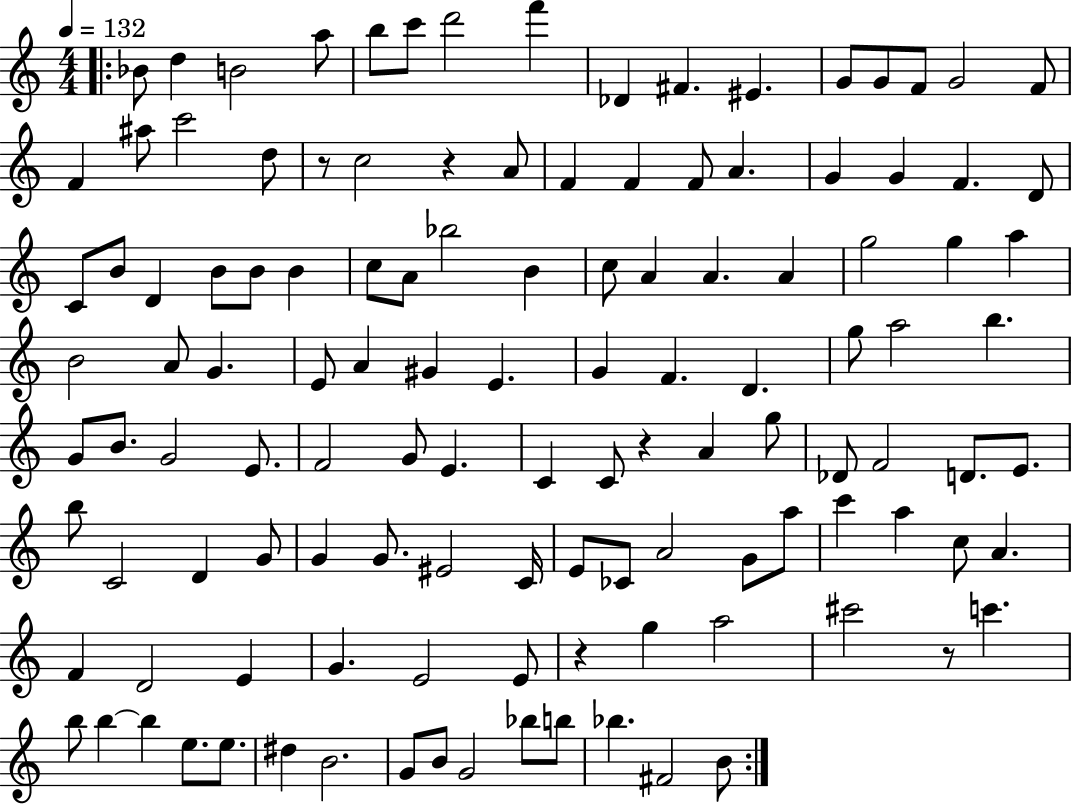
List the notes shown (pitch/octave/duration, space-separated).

Bb4/e D5/q B4/h A5/e B5/e C6/e D6/h F6/q Db4/q F#4/q. E#4/q. G4/e G4/e F4/e G4/h F4/e F4/q A#5/e C6/h D5/e R/e C5/h R/q A4/e F4/q F4/q F4/e A4/q. G4/q G4/q F4/q. D4/e C4/e B4/e D4/q B4/e B4/e B4/q C5/e A4/e Bb5/h B4/q C5/e A4/q A4/q. A4/q G5/h G5/q A5/q B4/h A4/e G4/q. E4/e A4/q G#4/q E4/q. G4/q F4/q. D4/q. G5/e A5/h B5/q. G4/e B4/e. G4/h E4/e. F4/h G4/e E4/q. C4/q C4/e R/q A4/q G5/e Db4/e F4/h D4/e. E4/e. B5/e C4/h D4/q G4/e G4/q G4/e. E#4/h C4/s E4/e Cb4/e A4/h G4/e A5/e C6/q A5/q C5/e A4/q. F4/q D4/h E4/q G4/q. E4/h E4/e R/q G5/q A5/h C#6/h R/e C6/q. B5/e B5/q B5/q E5/e. E5/e. D#5/q B4/h. G4/e B4/e G4/h Bb5/e B5/e Bb5/q. F#4/h B4/e